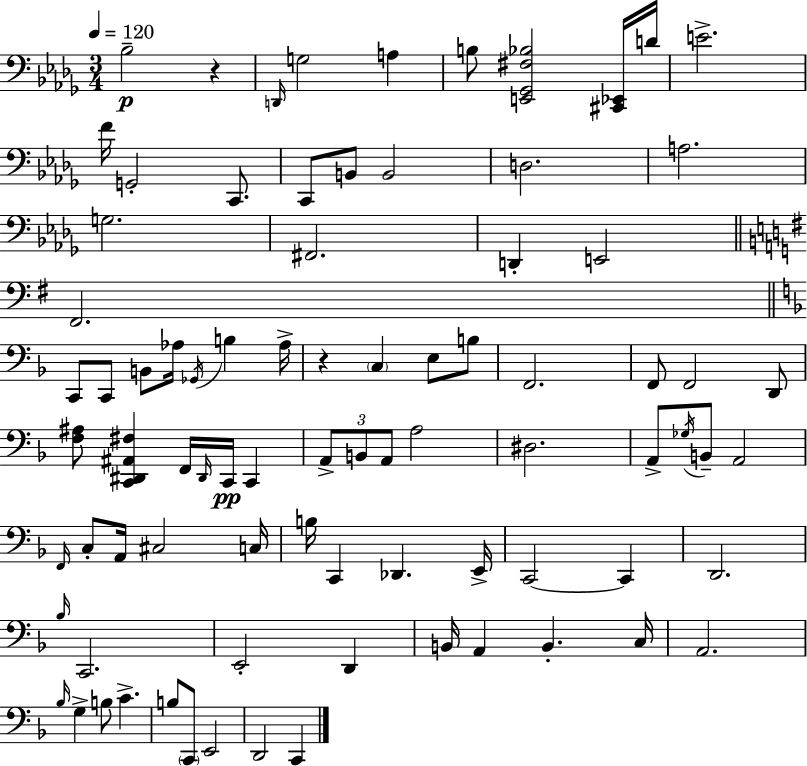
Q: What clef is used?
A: bass